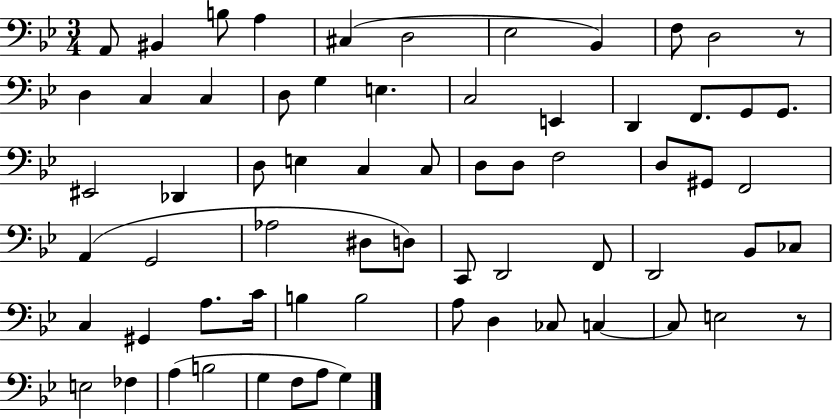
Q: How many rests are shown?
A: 2